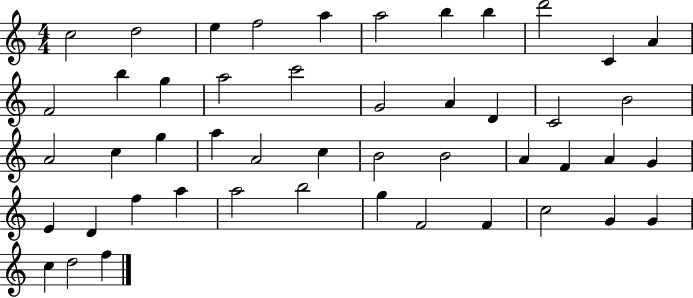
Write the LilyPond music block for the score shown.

{
  \clef treble
  \numericTimeSignature
  \time 4/4
  \key c \major
  c''2 d''2 | e''4 f''2 a''4 | a''2 b''4 b''4 | d'''2 c'4 a'4 | \break f'2 b''4 g''4 | a''2 c'''2 | g'2 a'4 d'4 | c'2 b'2 | \break a'2 c''4 g''4 | a''4 a'2 c''4 | b'2 b'2 | a'4 f'4 a'4 g'4 | \break e'4 d'4 f''4 a''4 | a''2 b''2 | g''4 f'2 f'4 | c''2 g'4 g'4 | \break c''4 d''2 f''4 | \bar "|."
}